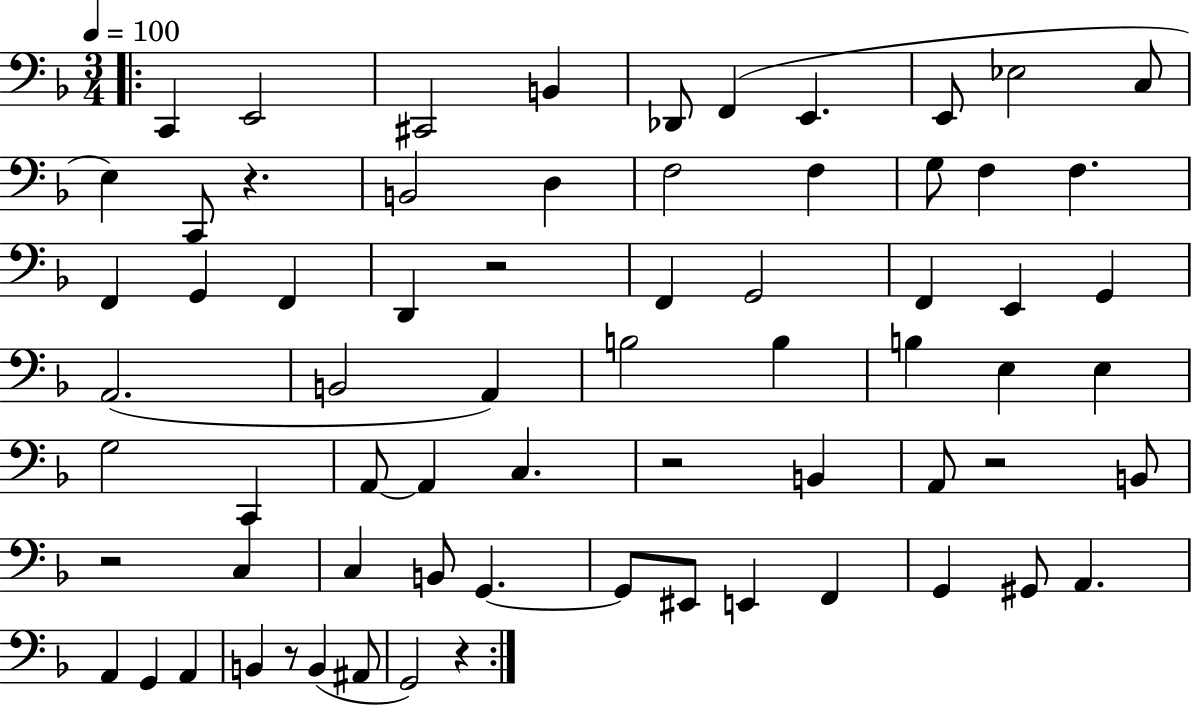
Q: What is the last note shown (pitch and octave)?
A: G2